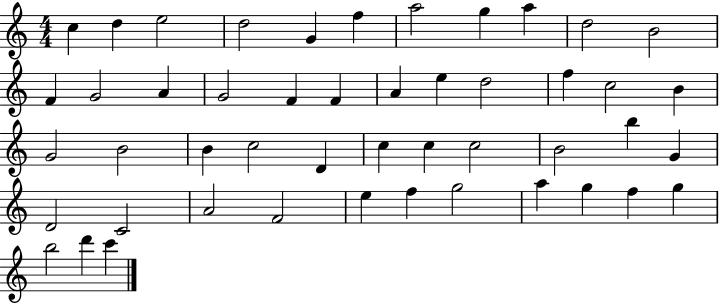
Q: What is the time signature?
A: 4/4